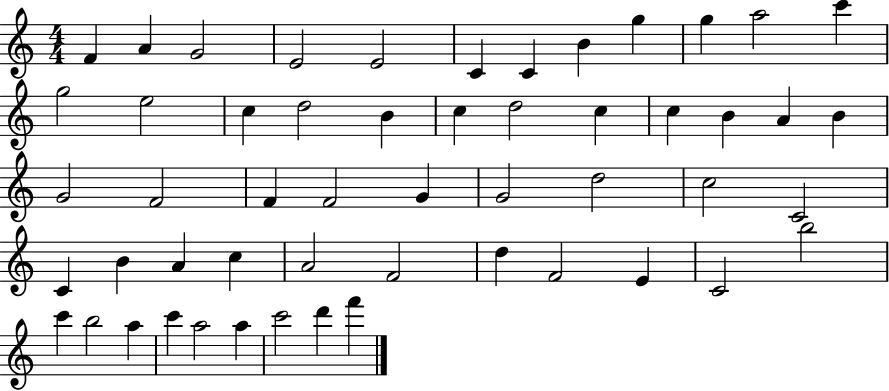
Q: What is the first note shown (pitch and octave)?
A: F4